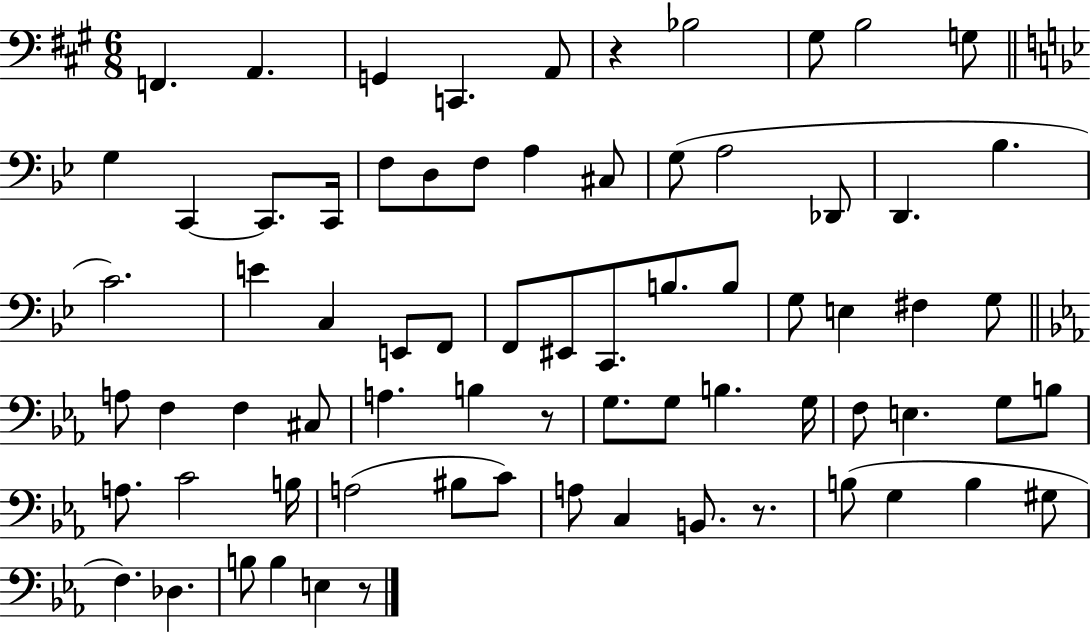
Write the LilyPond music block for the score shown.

{
  \clef bass
  \numericTimeSignature
  \time 6/8
  \key a \major
  f,4. a,4. | g,4 c,4. a,8 | r4 bes2 | gis8 b2 g8 | \break \bar "||" \break \key bes \major g4 c,4~ c,8. c,16 | f8 d8 f8 a4 cis8 | g8( a2 des,8 | d,4. bes4. | \break c'2.) | e'4 c4 e,8 f,8 | f,8 eis,8 c,8. b8. b8 | g8 e4 fis4 g8 | \break \bar "||" \break \key ees \major a8 f4 f4 cis8 | a4. b4 r8 | g8. g8 b4. g16 | f8 e4. g8 b8 | \break a8. c'2 b16 | a2( bis8 c'8) | a8 c4 b,8. r8. | b8( g4 b4 gis8 | \break f4.) des4. | b8 b4 e4 r8 | \bar "|."
}